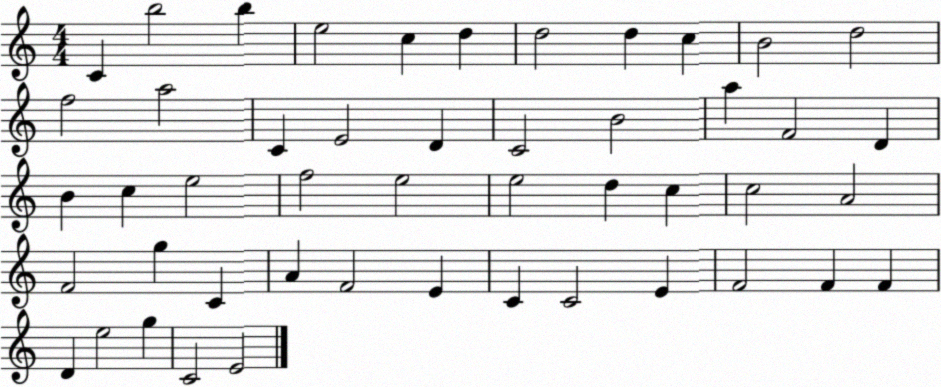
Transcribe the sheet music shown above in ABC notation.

X:1
T:
M:4/4
L:1/8
K:C
C2 b4 b2 | e4 c2 d2 | d4 d2 c2 | B4 d4 |
f4 a4 | C2 E4 D2 | C4 B4 | a2 F4 D2 |
B2 c2 e4 | f4 e4 | e4 d2 c2 | c4 A4 |
F4 g2 C2 | A2 F4 E2 | C2 C4 E2 | F4 F2 F2 |
D2 e4 g2 | C4 E4 |]